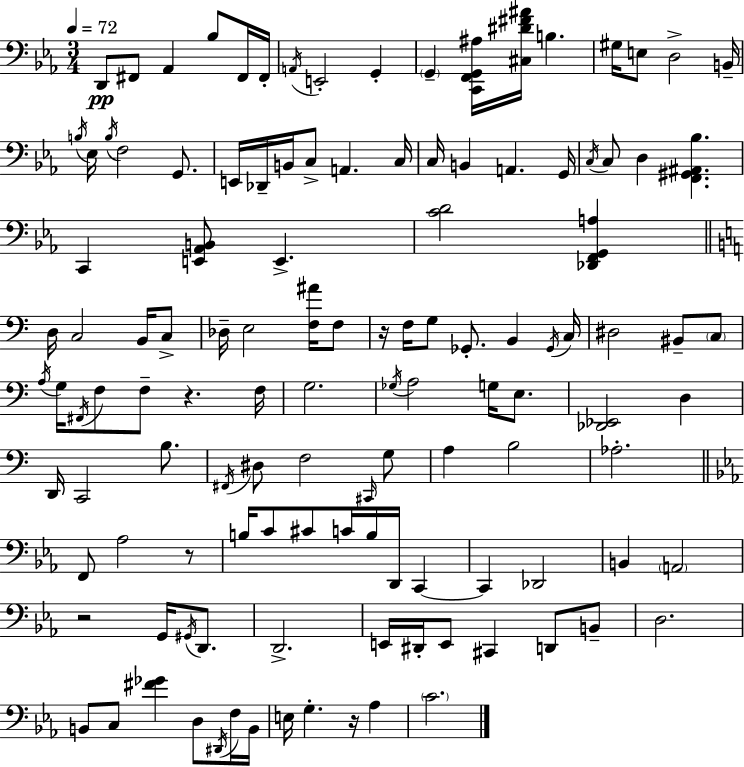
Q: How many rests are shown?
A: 5